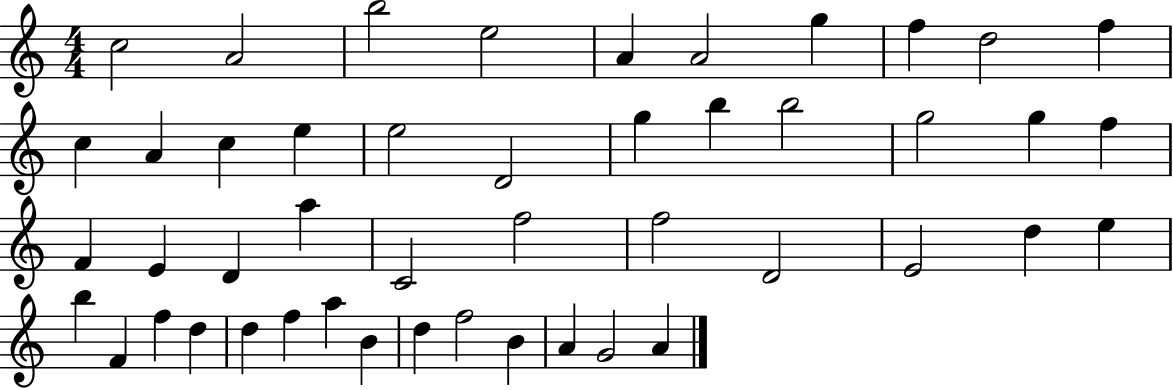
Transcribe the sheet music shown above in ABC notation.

X:1
T:
M:4/4
L:1/8
K:C
c4 A4 | b4 e4 | A2 A4 g2 | f2 d4 f2 |
c2 A2 c2 e2 | e4 D4 | g2 b2 b4 | g4 g2 f2 |
F2 E2 D2 a2 | C4 f4 | f4 D4 | E4 d2 e2 |
b2 F2 f2 d2 | d2 f2 a2 B2 | d2 f4 B2 | A2 G4 A2 |]